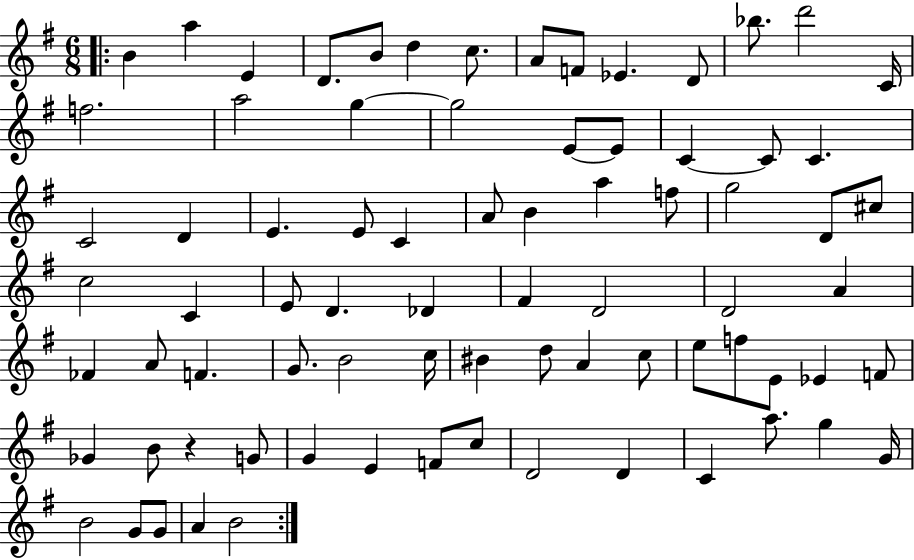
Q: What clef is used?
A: treble